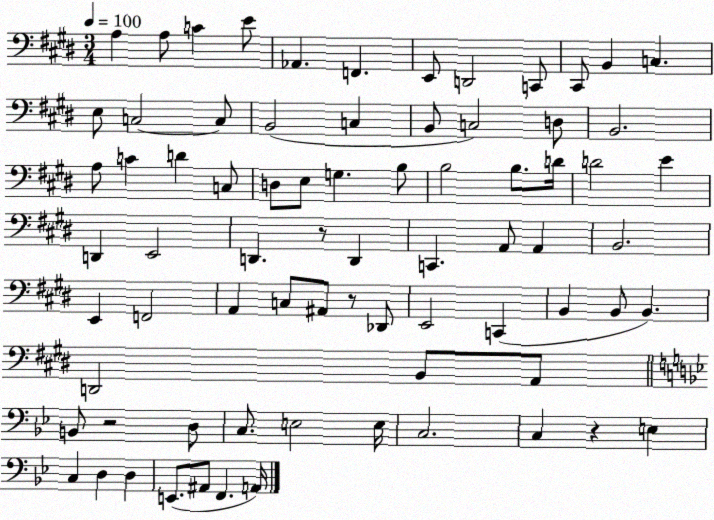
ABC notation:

X:1
T:
M:3/4
L:1/8
Q:1/4=100
K:E clef=bass
A,2 A, =C2 E | _A,,3 =F,,3 | E,, =D,,4 =C,, | C,, B,,2 =C,3 |
E, =C,4- =C, | (B,,4 =C,2 | B,, =C,4) =D, | B,,6 |
A, =C2 =D2 =C, | =D, E, =G,3 B, | B,4 B,3/2 =D/2 | =D4 E2 |
=D,,2 E,,4 | =D,,3 z =D,,2 | =C,,3 A,, A,,2 | B,,6 |
E,,2 =F,,4 | A,,2 =C, ^A,, z _D,, | E,,4 (=C,,2 | B,,2 B,, B,,3) |
=D,,4 B,, A,, ||
K:Gm clef=bass
=B,, z4 D, | C,3/2 =E,4 =E,/2 | C,6 | C,2 z2 =E,2 |
C,2 D,2 D,2 | (=E,,3/2 ^A,, F,,3 =A,,/2) |]